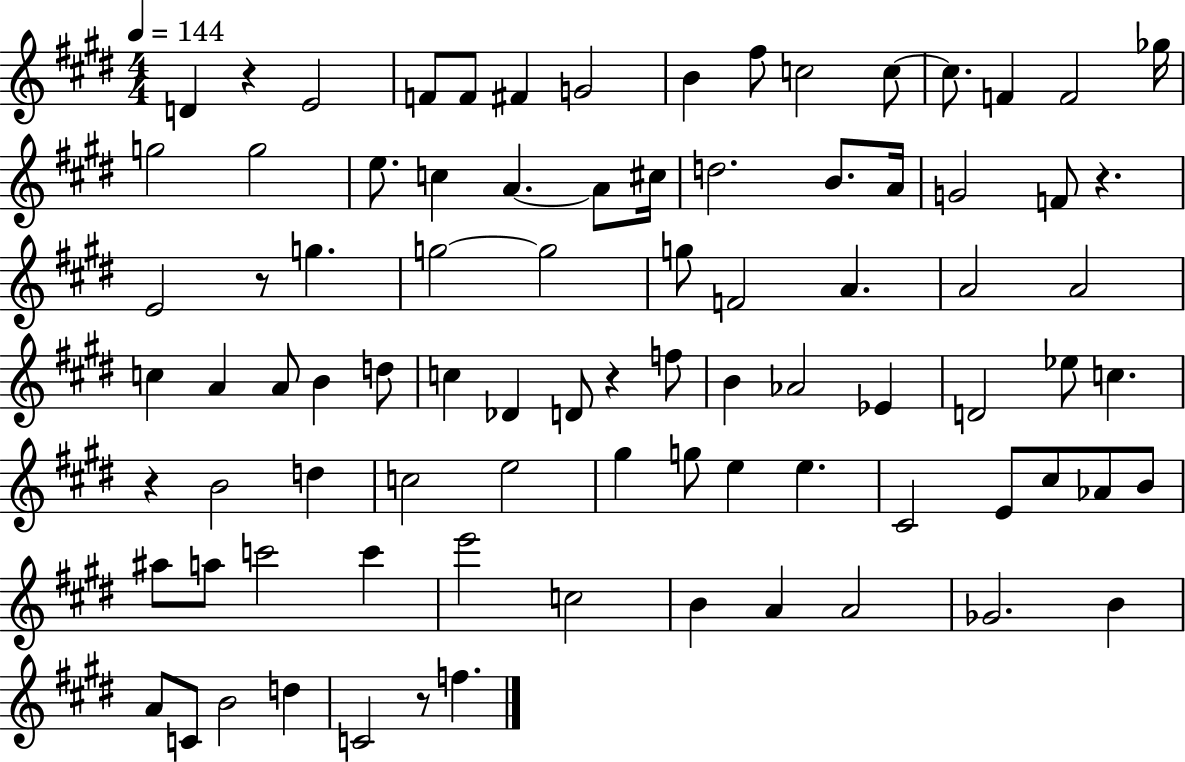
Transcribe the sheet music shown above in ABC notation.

X:1
T:
M:4/4
L:1/8
Q:1/4=144
K:E
=D2 z2 E4 | =F =F ^F2 =G4 | B2 f =c4 =c- | =c3/2 =F2 =F4 _g/2 |
=g4 =g4 | e3/2 =c2 A3- A ^c/2 | =d6 B3/2 A/2 | =G4 =F z3 |
E4 z =g3 | =g4- =g4 | =g =F4 A3 | A4 A4 |
=c2 A2 A B2 =d | =c2 _D2 =D z2 =f | B2 _A4 _E2 | =D4 _e =c3 |
z2 B4 =d2 | =c4 e4 | g2 =g e2 e3 | C4 E c _A B |
^a =a =c'4 =c'2 | e'4 =c4 | B2 A2 A4 | _G6 B2 |
A =C B4 =d2 | =C4 z =f3 |]